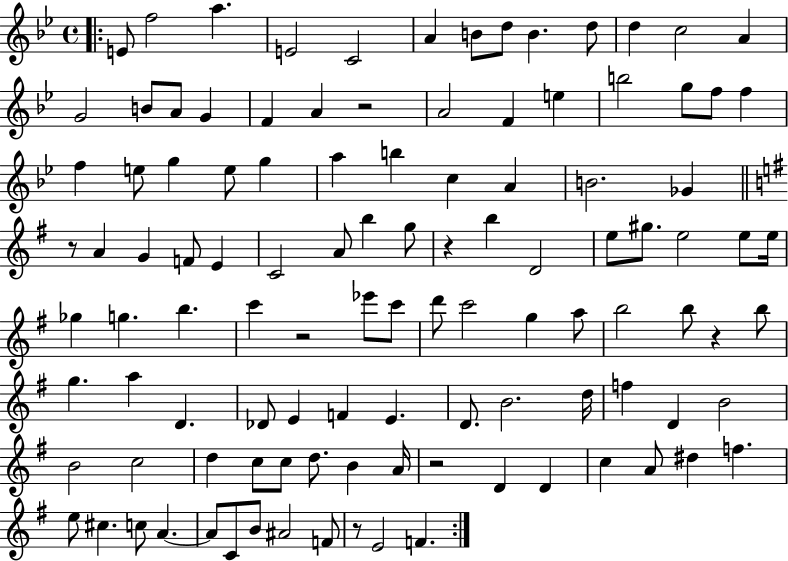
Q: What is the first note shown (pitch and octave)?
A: E4